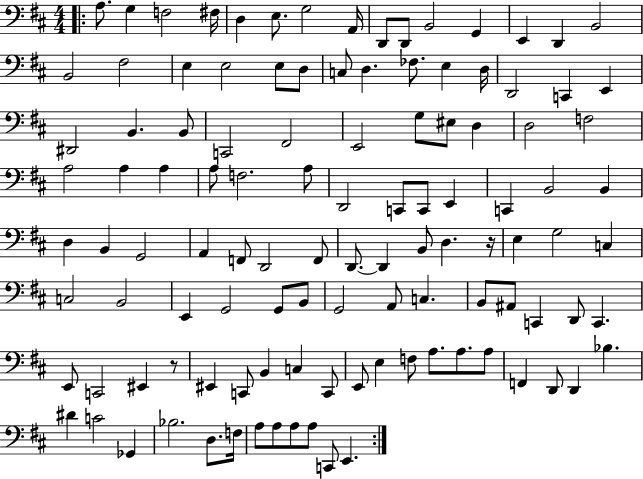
{
  \clef bass
  \numericTimeSignature
  \time 4/4
  \key d \major
  \repeat volta 2 { \bar ".|:" a8. g4 f2 fis16 | d4 e8. g2 a,16 | d,8 d,8 b,2 g,4 | e,4 d,4 b,2 | \break b,2 fis2 | e4 e2 e8 d8 | c8 d4. fes8. e4 d16 | d,2 c,4 e,4 | \break dis,2 b,4. b,8 | c,2 fis,2 | e,2 g8 eis8 d4 | d2 f2 | \break a2 a4 a4 | a8 f2. a8 | d,2 c,8 c,8 e,4 | c,4 b,2 b,4 | \break d4 b,4 g,2 | a,4 f,8 d,2 f,8 | d,8.~ d,4 b,8 d4. r16 | e4 g2 c4 | \break c2 b,2 | e,4 g,2 g,8 b,8 | g,2 a,8 c4. | b,8 ais,8 c,4 d,8 c,4. | \break e,8 c,2 eis,4 r8 | eis,4 c,8 b,4 c4 c,8 | e,8 e4 f8 a8. a8. a8 | f,4 d,8 d,4 bes4. | \break dis'4 c'2 ges,4 | bes2. d8. f16 | a8 a8 a8 a8 c,8 e,4. | }
}